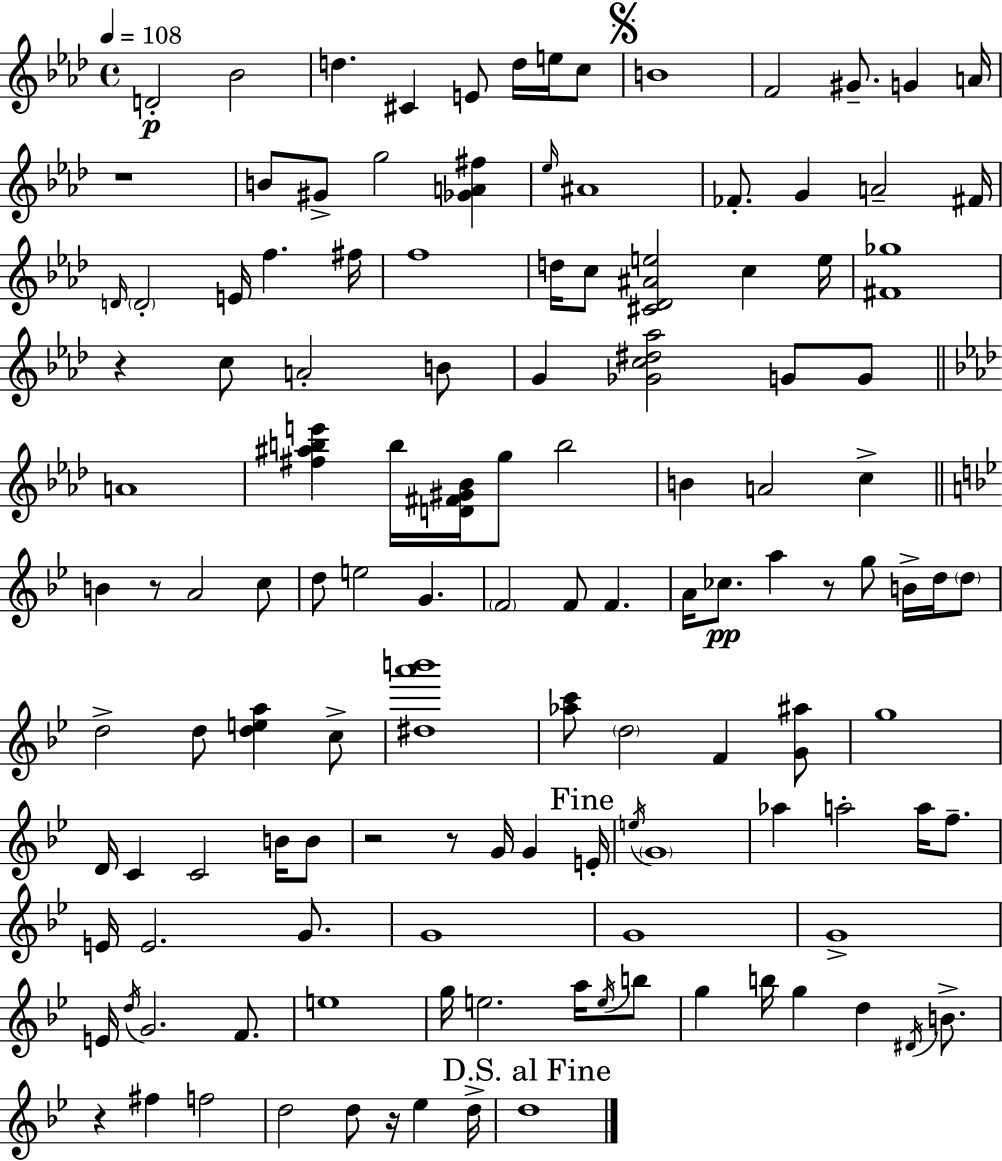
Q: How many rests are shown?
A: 8